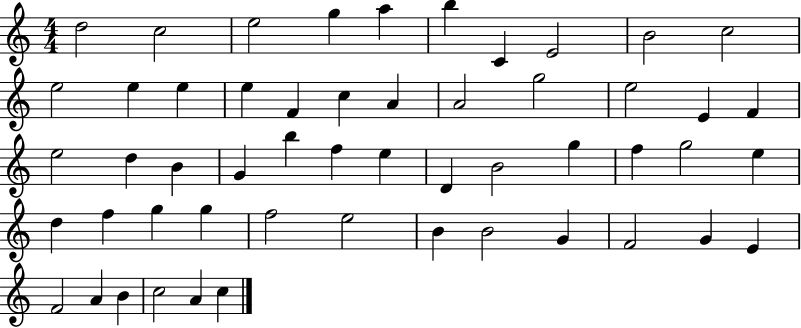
D5/h C5/h E5/h G5/q A5/q B5/q C4/q E4/h B4/h C5/h E5/h E5/q E5/q E5/q F4/q C5/q A4/q A4/h G5/h E5/h E4/q F4/q E5/h D5/q B4/q G4/q B5/q F5/q E5/q D4/q B4/h G5/q F5/q G5/h E5/q D5/q F5/q G5/q G5/q F5/h E5/h B4/q B4/h G4/q F4/h G4/q E4/q F4/h A4/q B4/q C5/h A4/q C5/q